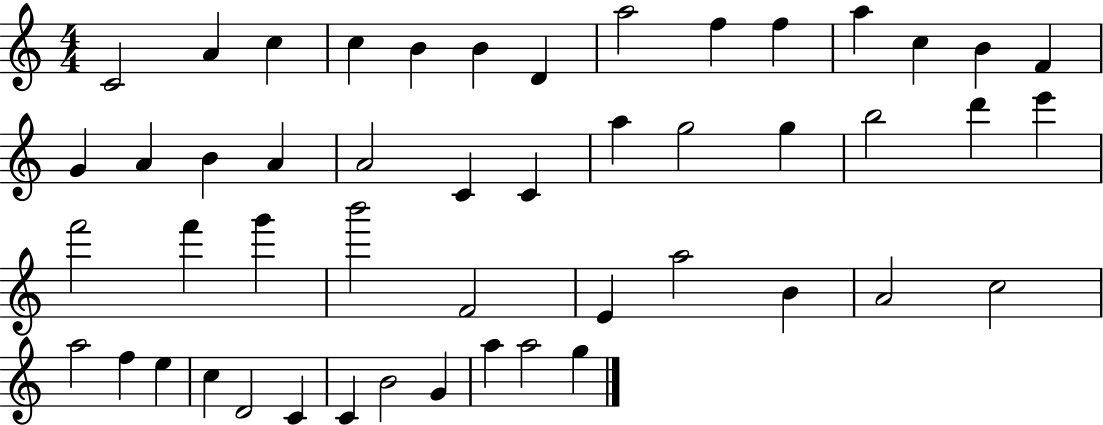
C4/h A4/q C5/q C5/q B4/q B4/q D4/q A5/h F5/q F5/q A5/q C5/q B4/q F4/q G4/q A4/q B4/q A4/q A4/h C4/q C4/q A5/q G5/h G5/q B5/h D6/q E6/q F6/h F6/q G6/q B6/h F4/h E4/q A5/h B4/q A4/h C5/h A5/h F5/q E5/q C5/q D4/h C4/q C4/q B4/h G4/q A5/q A5/h G5/q